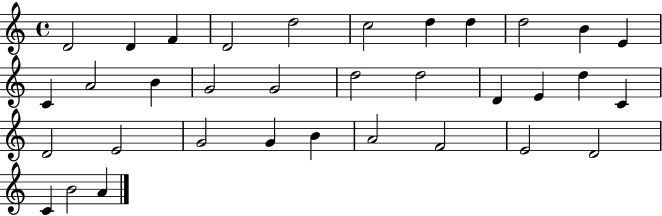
D4/h D4/q F4/q D4/h D5/h C5/h D5/q D5/q D5/h B4/q E4/q C4/q A4/h B4/q G4/h G4/h D5/h D5/h D4/q E4/q D5/q C4/q D4/h E4/h G4/h G4/q B4/q A4/h F4/h E4/h D4/h C4/q B4/h A4/q